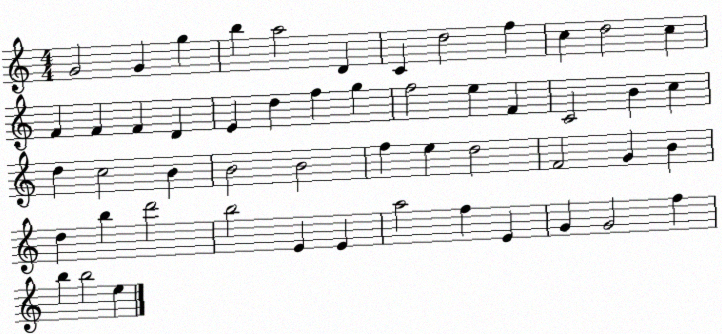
X:1
T:
M:4/4
L:1/8
K:C
G4 G2 g2 | b2 a4 D2 | C2 d4 f2 | c2 d4 c2 |
F2 F2 F2 D2 | E2 d2 f2 g2 | f4 e2 F2 | C4 B2 c2 |
d2 c4 B2 | B4 B4 | f2 e2 d4 | F4 G2 B2 |
d2 b2 d'4 | b4 E2 E2 | a4 f2 E2 | G2 G4 f2 |
b2 b4 e2 |]